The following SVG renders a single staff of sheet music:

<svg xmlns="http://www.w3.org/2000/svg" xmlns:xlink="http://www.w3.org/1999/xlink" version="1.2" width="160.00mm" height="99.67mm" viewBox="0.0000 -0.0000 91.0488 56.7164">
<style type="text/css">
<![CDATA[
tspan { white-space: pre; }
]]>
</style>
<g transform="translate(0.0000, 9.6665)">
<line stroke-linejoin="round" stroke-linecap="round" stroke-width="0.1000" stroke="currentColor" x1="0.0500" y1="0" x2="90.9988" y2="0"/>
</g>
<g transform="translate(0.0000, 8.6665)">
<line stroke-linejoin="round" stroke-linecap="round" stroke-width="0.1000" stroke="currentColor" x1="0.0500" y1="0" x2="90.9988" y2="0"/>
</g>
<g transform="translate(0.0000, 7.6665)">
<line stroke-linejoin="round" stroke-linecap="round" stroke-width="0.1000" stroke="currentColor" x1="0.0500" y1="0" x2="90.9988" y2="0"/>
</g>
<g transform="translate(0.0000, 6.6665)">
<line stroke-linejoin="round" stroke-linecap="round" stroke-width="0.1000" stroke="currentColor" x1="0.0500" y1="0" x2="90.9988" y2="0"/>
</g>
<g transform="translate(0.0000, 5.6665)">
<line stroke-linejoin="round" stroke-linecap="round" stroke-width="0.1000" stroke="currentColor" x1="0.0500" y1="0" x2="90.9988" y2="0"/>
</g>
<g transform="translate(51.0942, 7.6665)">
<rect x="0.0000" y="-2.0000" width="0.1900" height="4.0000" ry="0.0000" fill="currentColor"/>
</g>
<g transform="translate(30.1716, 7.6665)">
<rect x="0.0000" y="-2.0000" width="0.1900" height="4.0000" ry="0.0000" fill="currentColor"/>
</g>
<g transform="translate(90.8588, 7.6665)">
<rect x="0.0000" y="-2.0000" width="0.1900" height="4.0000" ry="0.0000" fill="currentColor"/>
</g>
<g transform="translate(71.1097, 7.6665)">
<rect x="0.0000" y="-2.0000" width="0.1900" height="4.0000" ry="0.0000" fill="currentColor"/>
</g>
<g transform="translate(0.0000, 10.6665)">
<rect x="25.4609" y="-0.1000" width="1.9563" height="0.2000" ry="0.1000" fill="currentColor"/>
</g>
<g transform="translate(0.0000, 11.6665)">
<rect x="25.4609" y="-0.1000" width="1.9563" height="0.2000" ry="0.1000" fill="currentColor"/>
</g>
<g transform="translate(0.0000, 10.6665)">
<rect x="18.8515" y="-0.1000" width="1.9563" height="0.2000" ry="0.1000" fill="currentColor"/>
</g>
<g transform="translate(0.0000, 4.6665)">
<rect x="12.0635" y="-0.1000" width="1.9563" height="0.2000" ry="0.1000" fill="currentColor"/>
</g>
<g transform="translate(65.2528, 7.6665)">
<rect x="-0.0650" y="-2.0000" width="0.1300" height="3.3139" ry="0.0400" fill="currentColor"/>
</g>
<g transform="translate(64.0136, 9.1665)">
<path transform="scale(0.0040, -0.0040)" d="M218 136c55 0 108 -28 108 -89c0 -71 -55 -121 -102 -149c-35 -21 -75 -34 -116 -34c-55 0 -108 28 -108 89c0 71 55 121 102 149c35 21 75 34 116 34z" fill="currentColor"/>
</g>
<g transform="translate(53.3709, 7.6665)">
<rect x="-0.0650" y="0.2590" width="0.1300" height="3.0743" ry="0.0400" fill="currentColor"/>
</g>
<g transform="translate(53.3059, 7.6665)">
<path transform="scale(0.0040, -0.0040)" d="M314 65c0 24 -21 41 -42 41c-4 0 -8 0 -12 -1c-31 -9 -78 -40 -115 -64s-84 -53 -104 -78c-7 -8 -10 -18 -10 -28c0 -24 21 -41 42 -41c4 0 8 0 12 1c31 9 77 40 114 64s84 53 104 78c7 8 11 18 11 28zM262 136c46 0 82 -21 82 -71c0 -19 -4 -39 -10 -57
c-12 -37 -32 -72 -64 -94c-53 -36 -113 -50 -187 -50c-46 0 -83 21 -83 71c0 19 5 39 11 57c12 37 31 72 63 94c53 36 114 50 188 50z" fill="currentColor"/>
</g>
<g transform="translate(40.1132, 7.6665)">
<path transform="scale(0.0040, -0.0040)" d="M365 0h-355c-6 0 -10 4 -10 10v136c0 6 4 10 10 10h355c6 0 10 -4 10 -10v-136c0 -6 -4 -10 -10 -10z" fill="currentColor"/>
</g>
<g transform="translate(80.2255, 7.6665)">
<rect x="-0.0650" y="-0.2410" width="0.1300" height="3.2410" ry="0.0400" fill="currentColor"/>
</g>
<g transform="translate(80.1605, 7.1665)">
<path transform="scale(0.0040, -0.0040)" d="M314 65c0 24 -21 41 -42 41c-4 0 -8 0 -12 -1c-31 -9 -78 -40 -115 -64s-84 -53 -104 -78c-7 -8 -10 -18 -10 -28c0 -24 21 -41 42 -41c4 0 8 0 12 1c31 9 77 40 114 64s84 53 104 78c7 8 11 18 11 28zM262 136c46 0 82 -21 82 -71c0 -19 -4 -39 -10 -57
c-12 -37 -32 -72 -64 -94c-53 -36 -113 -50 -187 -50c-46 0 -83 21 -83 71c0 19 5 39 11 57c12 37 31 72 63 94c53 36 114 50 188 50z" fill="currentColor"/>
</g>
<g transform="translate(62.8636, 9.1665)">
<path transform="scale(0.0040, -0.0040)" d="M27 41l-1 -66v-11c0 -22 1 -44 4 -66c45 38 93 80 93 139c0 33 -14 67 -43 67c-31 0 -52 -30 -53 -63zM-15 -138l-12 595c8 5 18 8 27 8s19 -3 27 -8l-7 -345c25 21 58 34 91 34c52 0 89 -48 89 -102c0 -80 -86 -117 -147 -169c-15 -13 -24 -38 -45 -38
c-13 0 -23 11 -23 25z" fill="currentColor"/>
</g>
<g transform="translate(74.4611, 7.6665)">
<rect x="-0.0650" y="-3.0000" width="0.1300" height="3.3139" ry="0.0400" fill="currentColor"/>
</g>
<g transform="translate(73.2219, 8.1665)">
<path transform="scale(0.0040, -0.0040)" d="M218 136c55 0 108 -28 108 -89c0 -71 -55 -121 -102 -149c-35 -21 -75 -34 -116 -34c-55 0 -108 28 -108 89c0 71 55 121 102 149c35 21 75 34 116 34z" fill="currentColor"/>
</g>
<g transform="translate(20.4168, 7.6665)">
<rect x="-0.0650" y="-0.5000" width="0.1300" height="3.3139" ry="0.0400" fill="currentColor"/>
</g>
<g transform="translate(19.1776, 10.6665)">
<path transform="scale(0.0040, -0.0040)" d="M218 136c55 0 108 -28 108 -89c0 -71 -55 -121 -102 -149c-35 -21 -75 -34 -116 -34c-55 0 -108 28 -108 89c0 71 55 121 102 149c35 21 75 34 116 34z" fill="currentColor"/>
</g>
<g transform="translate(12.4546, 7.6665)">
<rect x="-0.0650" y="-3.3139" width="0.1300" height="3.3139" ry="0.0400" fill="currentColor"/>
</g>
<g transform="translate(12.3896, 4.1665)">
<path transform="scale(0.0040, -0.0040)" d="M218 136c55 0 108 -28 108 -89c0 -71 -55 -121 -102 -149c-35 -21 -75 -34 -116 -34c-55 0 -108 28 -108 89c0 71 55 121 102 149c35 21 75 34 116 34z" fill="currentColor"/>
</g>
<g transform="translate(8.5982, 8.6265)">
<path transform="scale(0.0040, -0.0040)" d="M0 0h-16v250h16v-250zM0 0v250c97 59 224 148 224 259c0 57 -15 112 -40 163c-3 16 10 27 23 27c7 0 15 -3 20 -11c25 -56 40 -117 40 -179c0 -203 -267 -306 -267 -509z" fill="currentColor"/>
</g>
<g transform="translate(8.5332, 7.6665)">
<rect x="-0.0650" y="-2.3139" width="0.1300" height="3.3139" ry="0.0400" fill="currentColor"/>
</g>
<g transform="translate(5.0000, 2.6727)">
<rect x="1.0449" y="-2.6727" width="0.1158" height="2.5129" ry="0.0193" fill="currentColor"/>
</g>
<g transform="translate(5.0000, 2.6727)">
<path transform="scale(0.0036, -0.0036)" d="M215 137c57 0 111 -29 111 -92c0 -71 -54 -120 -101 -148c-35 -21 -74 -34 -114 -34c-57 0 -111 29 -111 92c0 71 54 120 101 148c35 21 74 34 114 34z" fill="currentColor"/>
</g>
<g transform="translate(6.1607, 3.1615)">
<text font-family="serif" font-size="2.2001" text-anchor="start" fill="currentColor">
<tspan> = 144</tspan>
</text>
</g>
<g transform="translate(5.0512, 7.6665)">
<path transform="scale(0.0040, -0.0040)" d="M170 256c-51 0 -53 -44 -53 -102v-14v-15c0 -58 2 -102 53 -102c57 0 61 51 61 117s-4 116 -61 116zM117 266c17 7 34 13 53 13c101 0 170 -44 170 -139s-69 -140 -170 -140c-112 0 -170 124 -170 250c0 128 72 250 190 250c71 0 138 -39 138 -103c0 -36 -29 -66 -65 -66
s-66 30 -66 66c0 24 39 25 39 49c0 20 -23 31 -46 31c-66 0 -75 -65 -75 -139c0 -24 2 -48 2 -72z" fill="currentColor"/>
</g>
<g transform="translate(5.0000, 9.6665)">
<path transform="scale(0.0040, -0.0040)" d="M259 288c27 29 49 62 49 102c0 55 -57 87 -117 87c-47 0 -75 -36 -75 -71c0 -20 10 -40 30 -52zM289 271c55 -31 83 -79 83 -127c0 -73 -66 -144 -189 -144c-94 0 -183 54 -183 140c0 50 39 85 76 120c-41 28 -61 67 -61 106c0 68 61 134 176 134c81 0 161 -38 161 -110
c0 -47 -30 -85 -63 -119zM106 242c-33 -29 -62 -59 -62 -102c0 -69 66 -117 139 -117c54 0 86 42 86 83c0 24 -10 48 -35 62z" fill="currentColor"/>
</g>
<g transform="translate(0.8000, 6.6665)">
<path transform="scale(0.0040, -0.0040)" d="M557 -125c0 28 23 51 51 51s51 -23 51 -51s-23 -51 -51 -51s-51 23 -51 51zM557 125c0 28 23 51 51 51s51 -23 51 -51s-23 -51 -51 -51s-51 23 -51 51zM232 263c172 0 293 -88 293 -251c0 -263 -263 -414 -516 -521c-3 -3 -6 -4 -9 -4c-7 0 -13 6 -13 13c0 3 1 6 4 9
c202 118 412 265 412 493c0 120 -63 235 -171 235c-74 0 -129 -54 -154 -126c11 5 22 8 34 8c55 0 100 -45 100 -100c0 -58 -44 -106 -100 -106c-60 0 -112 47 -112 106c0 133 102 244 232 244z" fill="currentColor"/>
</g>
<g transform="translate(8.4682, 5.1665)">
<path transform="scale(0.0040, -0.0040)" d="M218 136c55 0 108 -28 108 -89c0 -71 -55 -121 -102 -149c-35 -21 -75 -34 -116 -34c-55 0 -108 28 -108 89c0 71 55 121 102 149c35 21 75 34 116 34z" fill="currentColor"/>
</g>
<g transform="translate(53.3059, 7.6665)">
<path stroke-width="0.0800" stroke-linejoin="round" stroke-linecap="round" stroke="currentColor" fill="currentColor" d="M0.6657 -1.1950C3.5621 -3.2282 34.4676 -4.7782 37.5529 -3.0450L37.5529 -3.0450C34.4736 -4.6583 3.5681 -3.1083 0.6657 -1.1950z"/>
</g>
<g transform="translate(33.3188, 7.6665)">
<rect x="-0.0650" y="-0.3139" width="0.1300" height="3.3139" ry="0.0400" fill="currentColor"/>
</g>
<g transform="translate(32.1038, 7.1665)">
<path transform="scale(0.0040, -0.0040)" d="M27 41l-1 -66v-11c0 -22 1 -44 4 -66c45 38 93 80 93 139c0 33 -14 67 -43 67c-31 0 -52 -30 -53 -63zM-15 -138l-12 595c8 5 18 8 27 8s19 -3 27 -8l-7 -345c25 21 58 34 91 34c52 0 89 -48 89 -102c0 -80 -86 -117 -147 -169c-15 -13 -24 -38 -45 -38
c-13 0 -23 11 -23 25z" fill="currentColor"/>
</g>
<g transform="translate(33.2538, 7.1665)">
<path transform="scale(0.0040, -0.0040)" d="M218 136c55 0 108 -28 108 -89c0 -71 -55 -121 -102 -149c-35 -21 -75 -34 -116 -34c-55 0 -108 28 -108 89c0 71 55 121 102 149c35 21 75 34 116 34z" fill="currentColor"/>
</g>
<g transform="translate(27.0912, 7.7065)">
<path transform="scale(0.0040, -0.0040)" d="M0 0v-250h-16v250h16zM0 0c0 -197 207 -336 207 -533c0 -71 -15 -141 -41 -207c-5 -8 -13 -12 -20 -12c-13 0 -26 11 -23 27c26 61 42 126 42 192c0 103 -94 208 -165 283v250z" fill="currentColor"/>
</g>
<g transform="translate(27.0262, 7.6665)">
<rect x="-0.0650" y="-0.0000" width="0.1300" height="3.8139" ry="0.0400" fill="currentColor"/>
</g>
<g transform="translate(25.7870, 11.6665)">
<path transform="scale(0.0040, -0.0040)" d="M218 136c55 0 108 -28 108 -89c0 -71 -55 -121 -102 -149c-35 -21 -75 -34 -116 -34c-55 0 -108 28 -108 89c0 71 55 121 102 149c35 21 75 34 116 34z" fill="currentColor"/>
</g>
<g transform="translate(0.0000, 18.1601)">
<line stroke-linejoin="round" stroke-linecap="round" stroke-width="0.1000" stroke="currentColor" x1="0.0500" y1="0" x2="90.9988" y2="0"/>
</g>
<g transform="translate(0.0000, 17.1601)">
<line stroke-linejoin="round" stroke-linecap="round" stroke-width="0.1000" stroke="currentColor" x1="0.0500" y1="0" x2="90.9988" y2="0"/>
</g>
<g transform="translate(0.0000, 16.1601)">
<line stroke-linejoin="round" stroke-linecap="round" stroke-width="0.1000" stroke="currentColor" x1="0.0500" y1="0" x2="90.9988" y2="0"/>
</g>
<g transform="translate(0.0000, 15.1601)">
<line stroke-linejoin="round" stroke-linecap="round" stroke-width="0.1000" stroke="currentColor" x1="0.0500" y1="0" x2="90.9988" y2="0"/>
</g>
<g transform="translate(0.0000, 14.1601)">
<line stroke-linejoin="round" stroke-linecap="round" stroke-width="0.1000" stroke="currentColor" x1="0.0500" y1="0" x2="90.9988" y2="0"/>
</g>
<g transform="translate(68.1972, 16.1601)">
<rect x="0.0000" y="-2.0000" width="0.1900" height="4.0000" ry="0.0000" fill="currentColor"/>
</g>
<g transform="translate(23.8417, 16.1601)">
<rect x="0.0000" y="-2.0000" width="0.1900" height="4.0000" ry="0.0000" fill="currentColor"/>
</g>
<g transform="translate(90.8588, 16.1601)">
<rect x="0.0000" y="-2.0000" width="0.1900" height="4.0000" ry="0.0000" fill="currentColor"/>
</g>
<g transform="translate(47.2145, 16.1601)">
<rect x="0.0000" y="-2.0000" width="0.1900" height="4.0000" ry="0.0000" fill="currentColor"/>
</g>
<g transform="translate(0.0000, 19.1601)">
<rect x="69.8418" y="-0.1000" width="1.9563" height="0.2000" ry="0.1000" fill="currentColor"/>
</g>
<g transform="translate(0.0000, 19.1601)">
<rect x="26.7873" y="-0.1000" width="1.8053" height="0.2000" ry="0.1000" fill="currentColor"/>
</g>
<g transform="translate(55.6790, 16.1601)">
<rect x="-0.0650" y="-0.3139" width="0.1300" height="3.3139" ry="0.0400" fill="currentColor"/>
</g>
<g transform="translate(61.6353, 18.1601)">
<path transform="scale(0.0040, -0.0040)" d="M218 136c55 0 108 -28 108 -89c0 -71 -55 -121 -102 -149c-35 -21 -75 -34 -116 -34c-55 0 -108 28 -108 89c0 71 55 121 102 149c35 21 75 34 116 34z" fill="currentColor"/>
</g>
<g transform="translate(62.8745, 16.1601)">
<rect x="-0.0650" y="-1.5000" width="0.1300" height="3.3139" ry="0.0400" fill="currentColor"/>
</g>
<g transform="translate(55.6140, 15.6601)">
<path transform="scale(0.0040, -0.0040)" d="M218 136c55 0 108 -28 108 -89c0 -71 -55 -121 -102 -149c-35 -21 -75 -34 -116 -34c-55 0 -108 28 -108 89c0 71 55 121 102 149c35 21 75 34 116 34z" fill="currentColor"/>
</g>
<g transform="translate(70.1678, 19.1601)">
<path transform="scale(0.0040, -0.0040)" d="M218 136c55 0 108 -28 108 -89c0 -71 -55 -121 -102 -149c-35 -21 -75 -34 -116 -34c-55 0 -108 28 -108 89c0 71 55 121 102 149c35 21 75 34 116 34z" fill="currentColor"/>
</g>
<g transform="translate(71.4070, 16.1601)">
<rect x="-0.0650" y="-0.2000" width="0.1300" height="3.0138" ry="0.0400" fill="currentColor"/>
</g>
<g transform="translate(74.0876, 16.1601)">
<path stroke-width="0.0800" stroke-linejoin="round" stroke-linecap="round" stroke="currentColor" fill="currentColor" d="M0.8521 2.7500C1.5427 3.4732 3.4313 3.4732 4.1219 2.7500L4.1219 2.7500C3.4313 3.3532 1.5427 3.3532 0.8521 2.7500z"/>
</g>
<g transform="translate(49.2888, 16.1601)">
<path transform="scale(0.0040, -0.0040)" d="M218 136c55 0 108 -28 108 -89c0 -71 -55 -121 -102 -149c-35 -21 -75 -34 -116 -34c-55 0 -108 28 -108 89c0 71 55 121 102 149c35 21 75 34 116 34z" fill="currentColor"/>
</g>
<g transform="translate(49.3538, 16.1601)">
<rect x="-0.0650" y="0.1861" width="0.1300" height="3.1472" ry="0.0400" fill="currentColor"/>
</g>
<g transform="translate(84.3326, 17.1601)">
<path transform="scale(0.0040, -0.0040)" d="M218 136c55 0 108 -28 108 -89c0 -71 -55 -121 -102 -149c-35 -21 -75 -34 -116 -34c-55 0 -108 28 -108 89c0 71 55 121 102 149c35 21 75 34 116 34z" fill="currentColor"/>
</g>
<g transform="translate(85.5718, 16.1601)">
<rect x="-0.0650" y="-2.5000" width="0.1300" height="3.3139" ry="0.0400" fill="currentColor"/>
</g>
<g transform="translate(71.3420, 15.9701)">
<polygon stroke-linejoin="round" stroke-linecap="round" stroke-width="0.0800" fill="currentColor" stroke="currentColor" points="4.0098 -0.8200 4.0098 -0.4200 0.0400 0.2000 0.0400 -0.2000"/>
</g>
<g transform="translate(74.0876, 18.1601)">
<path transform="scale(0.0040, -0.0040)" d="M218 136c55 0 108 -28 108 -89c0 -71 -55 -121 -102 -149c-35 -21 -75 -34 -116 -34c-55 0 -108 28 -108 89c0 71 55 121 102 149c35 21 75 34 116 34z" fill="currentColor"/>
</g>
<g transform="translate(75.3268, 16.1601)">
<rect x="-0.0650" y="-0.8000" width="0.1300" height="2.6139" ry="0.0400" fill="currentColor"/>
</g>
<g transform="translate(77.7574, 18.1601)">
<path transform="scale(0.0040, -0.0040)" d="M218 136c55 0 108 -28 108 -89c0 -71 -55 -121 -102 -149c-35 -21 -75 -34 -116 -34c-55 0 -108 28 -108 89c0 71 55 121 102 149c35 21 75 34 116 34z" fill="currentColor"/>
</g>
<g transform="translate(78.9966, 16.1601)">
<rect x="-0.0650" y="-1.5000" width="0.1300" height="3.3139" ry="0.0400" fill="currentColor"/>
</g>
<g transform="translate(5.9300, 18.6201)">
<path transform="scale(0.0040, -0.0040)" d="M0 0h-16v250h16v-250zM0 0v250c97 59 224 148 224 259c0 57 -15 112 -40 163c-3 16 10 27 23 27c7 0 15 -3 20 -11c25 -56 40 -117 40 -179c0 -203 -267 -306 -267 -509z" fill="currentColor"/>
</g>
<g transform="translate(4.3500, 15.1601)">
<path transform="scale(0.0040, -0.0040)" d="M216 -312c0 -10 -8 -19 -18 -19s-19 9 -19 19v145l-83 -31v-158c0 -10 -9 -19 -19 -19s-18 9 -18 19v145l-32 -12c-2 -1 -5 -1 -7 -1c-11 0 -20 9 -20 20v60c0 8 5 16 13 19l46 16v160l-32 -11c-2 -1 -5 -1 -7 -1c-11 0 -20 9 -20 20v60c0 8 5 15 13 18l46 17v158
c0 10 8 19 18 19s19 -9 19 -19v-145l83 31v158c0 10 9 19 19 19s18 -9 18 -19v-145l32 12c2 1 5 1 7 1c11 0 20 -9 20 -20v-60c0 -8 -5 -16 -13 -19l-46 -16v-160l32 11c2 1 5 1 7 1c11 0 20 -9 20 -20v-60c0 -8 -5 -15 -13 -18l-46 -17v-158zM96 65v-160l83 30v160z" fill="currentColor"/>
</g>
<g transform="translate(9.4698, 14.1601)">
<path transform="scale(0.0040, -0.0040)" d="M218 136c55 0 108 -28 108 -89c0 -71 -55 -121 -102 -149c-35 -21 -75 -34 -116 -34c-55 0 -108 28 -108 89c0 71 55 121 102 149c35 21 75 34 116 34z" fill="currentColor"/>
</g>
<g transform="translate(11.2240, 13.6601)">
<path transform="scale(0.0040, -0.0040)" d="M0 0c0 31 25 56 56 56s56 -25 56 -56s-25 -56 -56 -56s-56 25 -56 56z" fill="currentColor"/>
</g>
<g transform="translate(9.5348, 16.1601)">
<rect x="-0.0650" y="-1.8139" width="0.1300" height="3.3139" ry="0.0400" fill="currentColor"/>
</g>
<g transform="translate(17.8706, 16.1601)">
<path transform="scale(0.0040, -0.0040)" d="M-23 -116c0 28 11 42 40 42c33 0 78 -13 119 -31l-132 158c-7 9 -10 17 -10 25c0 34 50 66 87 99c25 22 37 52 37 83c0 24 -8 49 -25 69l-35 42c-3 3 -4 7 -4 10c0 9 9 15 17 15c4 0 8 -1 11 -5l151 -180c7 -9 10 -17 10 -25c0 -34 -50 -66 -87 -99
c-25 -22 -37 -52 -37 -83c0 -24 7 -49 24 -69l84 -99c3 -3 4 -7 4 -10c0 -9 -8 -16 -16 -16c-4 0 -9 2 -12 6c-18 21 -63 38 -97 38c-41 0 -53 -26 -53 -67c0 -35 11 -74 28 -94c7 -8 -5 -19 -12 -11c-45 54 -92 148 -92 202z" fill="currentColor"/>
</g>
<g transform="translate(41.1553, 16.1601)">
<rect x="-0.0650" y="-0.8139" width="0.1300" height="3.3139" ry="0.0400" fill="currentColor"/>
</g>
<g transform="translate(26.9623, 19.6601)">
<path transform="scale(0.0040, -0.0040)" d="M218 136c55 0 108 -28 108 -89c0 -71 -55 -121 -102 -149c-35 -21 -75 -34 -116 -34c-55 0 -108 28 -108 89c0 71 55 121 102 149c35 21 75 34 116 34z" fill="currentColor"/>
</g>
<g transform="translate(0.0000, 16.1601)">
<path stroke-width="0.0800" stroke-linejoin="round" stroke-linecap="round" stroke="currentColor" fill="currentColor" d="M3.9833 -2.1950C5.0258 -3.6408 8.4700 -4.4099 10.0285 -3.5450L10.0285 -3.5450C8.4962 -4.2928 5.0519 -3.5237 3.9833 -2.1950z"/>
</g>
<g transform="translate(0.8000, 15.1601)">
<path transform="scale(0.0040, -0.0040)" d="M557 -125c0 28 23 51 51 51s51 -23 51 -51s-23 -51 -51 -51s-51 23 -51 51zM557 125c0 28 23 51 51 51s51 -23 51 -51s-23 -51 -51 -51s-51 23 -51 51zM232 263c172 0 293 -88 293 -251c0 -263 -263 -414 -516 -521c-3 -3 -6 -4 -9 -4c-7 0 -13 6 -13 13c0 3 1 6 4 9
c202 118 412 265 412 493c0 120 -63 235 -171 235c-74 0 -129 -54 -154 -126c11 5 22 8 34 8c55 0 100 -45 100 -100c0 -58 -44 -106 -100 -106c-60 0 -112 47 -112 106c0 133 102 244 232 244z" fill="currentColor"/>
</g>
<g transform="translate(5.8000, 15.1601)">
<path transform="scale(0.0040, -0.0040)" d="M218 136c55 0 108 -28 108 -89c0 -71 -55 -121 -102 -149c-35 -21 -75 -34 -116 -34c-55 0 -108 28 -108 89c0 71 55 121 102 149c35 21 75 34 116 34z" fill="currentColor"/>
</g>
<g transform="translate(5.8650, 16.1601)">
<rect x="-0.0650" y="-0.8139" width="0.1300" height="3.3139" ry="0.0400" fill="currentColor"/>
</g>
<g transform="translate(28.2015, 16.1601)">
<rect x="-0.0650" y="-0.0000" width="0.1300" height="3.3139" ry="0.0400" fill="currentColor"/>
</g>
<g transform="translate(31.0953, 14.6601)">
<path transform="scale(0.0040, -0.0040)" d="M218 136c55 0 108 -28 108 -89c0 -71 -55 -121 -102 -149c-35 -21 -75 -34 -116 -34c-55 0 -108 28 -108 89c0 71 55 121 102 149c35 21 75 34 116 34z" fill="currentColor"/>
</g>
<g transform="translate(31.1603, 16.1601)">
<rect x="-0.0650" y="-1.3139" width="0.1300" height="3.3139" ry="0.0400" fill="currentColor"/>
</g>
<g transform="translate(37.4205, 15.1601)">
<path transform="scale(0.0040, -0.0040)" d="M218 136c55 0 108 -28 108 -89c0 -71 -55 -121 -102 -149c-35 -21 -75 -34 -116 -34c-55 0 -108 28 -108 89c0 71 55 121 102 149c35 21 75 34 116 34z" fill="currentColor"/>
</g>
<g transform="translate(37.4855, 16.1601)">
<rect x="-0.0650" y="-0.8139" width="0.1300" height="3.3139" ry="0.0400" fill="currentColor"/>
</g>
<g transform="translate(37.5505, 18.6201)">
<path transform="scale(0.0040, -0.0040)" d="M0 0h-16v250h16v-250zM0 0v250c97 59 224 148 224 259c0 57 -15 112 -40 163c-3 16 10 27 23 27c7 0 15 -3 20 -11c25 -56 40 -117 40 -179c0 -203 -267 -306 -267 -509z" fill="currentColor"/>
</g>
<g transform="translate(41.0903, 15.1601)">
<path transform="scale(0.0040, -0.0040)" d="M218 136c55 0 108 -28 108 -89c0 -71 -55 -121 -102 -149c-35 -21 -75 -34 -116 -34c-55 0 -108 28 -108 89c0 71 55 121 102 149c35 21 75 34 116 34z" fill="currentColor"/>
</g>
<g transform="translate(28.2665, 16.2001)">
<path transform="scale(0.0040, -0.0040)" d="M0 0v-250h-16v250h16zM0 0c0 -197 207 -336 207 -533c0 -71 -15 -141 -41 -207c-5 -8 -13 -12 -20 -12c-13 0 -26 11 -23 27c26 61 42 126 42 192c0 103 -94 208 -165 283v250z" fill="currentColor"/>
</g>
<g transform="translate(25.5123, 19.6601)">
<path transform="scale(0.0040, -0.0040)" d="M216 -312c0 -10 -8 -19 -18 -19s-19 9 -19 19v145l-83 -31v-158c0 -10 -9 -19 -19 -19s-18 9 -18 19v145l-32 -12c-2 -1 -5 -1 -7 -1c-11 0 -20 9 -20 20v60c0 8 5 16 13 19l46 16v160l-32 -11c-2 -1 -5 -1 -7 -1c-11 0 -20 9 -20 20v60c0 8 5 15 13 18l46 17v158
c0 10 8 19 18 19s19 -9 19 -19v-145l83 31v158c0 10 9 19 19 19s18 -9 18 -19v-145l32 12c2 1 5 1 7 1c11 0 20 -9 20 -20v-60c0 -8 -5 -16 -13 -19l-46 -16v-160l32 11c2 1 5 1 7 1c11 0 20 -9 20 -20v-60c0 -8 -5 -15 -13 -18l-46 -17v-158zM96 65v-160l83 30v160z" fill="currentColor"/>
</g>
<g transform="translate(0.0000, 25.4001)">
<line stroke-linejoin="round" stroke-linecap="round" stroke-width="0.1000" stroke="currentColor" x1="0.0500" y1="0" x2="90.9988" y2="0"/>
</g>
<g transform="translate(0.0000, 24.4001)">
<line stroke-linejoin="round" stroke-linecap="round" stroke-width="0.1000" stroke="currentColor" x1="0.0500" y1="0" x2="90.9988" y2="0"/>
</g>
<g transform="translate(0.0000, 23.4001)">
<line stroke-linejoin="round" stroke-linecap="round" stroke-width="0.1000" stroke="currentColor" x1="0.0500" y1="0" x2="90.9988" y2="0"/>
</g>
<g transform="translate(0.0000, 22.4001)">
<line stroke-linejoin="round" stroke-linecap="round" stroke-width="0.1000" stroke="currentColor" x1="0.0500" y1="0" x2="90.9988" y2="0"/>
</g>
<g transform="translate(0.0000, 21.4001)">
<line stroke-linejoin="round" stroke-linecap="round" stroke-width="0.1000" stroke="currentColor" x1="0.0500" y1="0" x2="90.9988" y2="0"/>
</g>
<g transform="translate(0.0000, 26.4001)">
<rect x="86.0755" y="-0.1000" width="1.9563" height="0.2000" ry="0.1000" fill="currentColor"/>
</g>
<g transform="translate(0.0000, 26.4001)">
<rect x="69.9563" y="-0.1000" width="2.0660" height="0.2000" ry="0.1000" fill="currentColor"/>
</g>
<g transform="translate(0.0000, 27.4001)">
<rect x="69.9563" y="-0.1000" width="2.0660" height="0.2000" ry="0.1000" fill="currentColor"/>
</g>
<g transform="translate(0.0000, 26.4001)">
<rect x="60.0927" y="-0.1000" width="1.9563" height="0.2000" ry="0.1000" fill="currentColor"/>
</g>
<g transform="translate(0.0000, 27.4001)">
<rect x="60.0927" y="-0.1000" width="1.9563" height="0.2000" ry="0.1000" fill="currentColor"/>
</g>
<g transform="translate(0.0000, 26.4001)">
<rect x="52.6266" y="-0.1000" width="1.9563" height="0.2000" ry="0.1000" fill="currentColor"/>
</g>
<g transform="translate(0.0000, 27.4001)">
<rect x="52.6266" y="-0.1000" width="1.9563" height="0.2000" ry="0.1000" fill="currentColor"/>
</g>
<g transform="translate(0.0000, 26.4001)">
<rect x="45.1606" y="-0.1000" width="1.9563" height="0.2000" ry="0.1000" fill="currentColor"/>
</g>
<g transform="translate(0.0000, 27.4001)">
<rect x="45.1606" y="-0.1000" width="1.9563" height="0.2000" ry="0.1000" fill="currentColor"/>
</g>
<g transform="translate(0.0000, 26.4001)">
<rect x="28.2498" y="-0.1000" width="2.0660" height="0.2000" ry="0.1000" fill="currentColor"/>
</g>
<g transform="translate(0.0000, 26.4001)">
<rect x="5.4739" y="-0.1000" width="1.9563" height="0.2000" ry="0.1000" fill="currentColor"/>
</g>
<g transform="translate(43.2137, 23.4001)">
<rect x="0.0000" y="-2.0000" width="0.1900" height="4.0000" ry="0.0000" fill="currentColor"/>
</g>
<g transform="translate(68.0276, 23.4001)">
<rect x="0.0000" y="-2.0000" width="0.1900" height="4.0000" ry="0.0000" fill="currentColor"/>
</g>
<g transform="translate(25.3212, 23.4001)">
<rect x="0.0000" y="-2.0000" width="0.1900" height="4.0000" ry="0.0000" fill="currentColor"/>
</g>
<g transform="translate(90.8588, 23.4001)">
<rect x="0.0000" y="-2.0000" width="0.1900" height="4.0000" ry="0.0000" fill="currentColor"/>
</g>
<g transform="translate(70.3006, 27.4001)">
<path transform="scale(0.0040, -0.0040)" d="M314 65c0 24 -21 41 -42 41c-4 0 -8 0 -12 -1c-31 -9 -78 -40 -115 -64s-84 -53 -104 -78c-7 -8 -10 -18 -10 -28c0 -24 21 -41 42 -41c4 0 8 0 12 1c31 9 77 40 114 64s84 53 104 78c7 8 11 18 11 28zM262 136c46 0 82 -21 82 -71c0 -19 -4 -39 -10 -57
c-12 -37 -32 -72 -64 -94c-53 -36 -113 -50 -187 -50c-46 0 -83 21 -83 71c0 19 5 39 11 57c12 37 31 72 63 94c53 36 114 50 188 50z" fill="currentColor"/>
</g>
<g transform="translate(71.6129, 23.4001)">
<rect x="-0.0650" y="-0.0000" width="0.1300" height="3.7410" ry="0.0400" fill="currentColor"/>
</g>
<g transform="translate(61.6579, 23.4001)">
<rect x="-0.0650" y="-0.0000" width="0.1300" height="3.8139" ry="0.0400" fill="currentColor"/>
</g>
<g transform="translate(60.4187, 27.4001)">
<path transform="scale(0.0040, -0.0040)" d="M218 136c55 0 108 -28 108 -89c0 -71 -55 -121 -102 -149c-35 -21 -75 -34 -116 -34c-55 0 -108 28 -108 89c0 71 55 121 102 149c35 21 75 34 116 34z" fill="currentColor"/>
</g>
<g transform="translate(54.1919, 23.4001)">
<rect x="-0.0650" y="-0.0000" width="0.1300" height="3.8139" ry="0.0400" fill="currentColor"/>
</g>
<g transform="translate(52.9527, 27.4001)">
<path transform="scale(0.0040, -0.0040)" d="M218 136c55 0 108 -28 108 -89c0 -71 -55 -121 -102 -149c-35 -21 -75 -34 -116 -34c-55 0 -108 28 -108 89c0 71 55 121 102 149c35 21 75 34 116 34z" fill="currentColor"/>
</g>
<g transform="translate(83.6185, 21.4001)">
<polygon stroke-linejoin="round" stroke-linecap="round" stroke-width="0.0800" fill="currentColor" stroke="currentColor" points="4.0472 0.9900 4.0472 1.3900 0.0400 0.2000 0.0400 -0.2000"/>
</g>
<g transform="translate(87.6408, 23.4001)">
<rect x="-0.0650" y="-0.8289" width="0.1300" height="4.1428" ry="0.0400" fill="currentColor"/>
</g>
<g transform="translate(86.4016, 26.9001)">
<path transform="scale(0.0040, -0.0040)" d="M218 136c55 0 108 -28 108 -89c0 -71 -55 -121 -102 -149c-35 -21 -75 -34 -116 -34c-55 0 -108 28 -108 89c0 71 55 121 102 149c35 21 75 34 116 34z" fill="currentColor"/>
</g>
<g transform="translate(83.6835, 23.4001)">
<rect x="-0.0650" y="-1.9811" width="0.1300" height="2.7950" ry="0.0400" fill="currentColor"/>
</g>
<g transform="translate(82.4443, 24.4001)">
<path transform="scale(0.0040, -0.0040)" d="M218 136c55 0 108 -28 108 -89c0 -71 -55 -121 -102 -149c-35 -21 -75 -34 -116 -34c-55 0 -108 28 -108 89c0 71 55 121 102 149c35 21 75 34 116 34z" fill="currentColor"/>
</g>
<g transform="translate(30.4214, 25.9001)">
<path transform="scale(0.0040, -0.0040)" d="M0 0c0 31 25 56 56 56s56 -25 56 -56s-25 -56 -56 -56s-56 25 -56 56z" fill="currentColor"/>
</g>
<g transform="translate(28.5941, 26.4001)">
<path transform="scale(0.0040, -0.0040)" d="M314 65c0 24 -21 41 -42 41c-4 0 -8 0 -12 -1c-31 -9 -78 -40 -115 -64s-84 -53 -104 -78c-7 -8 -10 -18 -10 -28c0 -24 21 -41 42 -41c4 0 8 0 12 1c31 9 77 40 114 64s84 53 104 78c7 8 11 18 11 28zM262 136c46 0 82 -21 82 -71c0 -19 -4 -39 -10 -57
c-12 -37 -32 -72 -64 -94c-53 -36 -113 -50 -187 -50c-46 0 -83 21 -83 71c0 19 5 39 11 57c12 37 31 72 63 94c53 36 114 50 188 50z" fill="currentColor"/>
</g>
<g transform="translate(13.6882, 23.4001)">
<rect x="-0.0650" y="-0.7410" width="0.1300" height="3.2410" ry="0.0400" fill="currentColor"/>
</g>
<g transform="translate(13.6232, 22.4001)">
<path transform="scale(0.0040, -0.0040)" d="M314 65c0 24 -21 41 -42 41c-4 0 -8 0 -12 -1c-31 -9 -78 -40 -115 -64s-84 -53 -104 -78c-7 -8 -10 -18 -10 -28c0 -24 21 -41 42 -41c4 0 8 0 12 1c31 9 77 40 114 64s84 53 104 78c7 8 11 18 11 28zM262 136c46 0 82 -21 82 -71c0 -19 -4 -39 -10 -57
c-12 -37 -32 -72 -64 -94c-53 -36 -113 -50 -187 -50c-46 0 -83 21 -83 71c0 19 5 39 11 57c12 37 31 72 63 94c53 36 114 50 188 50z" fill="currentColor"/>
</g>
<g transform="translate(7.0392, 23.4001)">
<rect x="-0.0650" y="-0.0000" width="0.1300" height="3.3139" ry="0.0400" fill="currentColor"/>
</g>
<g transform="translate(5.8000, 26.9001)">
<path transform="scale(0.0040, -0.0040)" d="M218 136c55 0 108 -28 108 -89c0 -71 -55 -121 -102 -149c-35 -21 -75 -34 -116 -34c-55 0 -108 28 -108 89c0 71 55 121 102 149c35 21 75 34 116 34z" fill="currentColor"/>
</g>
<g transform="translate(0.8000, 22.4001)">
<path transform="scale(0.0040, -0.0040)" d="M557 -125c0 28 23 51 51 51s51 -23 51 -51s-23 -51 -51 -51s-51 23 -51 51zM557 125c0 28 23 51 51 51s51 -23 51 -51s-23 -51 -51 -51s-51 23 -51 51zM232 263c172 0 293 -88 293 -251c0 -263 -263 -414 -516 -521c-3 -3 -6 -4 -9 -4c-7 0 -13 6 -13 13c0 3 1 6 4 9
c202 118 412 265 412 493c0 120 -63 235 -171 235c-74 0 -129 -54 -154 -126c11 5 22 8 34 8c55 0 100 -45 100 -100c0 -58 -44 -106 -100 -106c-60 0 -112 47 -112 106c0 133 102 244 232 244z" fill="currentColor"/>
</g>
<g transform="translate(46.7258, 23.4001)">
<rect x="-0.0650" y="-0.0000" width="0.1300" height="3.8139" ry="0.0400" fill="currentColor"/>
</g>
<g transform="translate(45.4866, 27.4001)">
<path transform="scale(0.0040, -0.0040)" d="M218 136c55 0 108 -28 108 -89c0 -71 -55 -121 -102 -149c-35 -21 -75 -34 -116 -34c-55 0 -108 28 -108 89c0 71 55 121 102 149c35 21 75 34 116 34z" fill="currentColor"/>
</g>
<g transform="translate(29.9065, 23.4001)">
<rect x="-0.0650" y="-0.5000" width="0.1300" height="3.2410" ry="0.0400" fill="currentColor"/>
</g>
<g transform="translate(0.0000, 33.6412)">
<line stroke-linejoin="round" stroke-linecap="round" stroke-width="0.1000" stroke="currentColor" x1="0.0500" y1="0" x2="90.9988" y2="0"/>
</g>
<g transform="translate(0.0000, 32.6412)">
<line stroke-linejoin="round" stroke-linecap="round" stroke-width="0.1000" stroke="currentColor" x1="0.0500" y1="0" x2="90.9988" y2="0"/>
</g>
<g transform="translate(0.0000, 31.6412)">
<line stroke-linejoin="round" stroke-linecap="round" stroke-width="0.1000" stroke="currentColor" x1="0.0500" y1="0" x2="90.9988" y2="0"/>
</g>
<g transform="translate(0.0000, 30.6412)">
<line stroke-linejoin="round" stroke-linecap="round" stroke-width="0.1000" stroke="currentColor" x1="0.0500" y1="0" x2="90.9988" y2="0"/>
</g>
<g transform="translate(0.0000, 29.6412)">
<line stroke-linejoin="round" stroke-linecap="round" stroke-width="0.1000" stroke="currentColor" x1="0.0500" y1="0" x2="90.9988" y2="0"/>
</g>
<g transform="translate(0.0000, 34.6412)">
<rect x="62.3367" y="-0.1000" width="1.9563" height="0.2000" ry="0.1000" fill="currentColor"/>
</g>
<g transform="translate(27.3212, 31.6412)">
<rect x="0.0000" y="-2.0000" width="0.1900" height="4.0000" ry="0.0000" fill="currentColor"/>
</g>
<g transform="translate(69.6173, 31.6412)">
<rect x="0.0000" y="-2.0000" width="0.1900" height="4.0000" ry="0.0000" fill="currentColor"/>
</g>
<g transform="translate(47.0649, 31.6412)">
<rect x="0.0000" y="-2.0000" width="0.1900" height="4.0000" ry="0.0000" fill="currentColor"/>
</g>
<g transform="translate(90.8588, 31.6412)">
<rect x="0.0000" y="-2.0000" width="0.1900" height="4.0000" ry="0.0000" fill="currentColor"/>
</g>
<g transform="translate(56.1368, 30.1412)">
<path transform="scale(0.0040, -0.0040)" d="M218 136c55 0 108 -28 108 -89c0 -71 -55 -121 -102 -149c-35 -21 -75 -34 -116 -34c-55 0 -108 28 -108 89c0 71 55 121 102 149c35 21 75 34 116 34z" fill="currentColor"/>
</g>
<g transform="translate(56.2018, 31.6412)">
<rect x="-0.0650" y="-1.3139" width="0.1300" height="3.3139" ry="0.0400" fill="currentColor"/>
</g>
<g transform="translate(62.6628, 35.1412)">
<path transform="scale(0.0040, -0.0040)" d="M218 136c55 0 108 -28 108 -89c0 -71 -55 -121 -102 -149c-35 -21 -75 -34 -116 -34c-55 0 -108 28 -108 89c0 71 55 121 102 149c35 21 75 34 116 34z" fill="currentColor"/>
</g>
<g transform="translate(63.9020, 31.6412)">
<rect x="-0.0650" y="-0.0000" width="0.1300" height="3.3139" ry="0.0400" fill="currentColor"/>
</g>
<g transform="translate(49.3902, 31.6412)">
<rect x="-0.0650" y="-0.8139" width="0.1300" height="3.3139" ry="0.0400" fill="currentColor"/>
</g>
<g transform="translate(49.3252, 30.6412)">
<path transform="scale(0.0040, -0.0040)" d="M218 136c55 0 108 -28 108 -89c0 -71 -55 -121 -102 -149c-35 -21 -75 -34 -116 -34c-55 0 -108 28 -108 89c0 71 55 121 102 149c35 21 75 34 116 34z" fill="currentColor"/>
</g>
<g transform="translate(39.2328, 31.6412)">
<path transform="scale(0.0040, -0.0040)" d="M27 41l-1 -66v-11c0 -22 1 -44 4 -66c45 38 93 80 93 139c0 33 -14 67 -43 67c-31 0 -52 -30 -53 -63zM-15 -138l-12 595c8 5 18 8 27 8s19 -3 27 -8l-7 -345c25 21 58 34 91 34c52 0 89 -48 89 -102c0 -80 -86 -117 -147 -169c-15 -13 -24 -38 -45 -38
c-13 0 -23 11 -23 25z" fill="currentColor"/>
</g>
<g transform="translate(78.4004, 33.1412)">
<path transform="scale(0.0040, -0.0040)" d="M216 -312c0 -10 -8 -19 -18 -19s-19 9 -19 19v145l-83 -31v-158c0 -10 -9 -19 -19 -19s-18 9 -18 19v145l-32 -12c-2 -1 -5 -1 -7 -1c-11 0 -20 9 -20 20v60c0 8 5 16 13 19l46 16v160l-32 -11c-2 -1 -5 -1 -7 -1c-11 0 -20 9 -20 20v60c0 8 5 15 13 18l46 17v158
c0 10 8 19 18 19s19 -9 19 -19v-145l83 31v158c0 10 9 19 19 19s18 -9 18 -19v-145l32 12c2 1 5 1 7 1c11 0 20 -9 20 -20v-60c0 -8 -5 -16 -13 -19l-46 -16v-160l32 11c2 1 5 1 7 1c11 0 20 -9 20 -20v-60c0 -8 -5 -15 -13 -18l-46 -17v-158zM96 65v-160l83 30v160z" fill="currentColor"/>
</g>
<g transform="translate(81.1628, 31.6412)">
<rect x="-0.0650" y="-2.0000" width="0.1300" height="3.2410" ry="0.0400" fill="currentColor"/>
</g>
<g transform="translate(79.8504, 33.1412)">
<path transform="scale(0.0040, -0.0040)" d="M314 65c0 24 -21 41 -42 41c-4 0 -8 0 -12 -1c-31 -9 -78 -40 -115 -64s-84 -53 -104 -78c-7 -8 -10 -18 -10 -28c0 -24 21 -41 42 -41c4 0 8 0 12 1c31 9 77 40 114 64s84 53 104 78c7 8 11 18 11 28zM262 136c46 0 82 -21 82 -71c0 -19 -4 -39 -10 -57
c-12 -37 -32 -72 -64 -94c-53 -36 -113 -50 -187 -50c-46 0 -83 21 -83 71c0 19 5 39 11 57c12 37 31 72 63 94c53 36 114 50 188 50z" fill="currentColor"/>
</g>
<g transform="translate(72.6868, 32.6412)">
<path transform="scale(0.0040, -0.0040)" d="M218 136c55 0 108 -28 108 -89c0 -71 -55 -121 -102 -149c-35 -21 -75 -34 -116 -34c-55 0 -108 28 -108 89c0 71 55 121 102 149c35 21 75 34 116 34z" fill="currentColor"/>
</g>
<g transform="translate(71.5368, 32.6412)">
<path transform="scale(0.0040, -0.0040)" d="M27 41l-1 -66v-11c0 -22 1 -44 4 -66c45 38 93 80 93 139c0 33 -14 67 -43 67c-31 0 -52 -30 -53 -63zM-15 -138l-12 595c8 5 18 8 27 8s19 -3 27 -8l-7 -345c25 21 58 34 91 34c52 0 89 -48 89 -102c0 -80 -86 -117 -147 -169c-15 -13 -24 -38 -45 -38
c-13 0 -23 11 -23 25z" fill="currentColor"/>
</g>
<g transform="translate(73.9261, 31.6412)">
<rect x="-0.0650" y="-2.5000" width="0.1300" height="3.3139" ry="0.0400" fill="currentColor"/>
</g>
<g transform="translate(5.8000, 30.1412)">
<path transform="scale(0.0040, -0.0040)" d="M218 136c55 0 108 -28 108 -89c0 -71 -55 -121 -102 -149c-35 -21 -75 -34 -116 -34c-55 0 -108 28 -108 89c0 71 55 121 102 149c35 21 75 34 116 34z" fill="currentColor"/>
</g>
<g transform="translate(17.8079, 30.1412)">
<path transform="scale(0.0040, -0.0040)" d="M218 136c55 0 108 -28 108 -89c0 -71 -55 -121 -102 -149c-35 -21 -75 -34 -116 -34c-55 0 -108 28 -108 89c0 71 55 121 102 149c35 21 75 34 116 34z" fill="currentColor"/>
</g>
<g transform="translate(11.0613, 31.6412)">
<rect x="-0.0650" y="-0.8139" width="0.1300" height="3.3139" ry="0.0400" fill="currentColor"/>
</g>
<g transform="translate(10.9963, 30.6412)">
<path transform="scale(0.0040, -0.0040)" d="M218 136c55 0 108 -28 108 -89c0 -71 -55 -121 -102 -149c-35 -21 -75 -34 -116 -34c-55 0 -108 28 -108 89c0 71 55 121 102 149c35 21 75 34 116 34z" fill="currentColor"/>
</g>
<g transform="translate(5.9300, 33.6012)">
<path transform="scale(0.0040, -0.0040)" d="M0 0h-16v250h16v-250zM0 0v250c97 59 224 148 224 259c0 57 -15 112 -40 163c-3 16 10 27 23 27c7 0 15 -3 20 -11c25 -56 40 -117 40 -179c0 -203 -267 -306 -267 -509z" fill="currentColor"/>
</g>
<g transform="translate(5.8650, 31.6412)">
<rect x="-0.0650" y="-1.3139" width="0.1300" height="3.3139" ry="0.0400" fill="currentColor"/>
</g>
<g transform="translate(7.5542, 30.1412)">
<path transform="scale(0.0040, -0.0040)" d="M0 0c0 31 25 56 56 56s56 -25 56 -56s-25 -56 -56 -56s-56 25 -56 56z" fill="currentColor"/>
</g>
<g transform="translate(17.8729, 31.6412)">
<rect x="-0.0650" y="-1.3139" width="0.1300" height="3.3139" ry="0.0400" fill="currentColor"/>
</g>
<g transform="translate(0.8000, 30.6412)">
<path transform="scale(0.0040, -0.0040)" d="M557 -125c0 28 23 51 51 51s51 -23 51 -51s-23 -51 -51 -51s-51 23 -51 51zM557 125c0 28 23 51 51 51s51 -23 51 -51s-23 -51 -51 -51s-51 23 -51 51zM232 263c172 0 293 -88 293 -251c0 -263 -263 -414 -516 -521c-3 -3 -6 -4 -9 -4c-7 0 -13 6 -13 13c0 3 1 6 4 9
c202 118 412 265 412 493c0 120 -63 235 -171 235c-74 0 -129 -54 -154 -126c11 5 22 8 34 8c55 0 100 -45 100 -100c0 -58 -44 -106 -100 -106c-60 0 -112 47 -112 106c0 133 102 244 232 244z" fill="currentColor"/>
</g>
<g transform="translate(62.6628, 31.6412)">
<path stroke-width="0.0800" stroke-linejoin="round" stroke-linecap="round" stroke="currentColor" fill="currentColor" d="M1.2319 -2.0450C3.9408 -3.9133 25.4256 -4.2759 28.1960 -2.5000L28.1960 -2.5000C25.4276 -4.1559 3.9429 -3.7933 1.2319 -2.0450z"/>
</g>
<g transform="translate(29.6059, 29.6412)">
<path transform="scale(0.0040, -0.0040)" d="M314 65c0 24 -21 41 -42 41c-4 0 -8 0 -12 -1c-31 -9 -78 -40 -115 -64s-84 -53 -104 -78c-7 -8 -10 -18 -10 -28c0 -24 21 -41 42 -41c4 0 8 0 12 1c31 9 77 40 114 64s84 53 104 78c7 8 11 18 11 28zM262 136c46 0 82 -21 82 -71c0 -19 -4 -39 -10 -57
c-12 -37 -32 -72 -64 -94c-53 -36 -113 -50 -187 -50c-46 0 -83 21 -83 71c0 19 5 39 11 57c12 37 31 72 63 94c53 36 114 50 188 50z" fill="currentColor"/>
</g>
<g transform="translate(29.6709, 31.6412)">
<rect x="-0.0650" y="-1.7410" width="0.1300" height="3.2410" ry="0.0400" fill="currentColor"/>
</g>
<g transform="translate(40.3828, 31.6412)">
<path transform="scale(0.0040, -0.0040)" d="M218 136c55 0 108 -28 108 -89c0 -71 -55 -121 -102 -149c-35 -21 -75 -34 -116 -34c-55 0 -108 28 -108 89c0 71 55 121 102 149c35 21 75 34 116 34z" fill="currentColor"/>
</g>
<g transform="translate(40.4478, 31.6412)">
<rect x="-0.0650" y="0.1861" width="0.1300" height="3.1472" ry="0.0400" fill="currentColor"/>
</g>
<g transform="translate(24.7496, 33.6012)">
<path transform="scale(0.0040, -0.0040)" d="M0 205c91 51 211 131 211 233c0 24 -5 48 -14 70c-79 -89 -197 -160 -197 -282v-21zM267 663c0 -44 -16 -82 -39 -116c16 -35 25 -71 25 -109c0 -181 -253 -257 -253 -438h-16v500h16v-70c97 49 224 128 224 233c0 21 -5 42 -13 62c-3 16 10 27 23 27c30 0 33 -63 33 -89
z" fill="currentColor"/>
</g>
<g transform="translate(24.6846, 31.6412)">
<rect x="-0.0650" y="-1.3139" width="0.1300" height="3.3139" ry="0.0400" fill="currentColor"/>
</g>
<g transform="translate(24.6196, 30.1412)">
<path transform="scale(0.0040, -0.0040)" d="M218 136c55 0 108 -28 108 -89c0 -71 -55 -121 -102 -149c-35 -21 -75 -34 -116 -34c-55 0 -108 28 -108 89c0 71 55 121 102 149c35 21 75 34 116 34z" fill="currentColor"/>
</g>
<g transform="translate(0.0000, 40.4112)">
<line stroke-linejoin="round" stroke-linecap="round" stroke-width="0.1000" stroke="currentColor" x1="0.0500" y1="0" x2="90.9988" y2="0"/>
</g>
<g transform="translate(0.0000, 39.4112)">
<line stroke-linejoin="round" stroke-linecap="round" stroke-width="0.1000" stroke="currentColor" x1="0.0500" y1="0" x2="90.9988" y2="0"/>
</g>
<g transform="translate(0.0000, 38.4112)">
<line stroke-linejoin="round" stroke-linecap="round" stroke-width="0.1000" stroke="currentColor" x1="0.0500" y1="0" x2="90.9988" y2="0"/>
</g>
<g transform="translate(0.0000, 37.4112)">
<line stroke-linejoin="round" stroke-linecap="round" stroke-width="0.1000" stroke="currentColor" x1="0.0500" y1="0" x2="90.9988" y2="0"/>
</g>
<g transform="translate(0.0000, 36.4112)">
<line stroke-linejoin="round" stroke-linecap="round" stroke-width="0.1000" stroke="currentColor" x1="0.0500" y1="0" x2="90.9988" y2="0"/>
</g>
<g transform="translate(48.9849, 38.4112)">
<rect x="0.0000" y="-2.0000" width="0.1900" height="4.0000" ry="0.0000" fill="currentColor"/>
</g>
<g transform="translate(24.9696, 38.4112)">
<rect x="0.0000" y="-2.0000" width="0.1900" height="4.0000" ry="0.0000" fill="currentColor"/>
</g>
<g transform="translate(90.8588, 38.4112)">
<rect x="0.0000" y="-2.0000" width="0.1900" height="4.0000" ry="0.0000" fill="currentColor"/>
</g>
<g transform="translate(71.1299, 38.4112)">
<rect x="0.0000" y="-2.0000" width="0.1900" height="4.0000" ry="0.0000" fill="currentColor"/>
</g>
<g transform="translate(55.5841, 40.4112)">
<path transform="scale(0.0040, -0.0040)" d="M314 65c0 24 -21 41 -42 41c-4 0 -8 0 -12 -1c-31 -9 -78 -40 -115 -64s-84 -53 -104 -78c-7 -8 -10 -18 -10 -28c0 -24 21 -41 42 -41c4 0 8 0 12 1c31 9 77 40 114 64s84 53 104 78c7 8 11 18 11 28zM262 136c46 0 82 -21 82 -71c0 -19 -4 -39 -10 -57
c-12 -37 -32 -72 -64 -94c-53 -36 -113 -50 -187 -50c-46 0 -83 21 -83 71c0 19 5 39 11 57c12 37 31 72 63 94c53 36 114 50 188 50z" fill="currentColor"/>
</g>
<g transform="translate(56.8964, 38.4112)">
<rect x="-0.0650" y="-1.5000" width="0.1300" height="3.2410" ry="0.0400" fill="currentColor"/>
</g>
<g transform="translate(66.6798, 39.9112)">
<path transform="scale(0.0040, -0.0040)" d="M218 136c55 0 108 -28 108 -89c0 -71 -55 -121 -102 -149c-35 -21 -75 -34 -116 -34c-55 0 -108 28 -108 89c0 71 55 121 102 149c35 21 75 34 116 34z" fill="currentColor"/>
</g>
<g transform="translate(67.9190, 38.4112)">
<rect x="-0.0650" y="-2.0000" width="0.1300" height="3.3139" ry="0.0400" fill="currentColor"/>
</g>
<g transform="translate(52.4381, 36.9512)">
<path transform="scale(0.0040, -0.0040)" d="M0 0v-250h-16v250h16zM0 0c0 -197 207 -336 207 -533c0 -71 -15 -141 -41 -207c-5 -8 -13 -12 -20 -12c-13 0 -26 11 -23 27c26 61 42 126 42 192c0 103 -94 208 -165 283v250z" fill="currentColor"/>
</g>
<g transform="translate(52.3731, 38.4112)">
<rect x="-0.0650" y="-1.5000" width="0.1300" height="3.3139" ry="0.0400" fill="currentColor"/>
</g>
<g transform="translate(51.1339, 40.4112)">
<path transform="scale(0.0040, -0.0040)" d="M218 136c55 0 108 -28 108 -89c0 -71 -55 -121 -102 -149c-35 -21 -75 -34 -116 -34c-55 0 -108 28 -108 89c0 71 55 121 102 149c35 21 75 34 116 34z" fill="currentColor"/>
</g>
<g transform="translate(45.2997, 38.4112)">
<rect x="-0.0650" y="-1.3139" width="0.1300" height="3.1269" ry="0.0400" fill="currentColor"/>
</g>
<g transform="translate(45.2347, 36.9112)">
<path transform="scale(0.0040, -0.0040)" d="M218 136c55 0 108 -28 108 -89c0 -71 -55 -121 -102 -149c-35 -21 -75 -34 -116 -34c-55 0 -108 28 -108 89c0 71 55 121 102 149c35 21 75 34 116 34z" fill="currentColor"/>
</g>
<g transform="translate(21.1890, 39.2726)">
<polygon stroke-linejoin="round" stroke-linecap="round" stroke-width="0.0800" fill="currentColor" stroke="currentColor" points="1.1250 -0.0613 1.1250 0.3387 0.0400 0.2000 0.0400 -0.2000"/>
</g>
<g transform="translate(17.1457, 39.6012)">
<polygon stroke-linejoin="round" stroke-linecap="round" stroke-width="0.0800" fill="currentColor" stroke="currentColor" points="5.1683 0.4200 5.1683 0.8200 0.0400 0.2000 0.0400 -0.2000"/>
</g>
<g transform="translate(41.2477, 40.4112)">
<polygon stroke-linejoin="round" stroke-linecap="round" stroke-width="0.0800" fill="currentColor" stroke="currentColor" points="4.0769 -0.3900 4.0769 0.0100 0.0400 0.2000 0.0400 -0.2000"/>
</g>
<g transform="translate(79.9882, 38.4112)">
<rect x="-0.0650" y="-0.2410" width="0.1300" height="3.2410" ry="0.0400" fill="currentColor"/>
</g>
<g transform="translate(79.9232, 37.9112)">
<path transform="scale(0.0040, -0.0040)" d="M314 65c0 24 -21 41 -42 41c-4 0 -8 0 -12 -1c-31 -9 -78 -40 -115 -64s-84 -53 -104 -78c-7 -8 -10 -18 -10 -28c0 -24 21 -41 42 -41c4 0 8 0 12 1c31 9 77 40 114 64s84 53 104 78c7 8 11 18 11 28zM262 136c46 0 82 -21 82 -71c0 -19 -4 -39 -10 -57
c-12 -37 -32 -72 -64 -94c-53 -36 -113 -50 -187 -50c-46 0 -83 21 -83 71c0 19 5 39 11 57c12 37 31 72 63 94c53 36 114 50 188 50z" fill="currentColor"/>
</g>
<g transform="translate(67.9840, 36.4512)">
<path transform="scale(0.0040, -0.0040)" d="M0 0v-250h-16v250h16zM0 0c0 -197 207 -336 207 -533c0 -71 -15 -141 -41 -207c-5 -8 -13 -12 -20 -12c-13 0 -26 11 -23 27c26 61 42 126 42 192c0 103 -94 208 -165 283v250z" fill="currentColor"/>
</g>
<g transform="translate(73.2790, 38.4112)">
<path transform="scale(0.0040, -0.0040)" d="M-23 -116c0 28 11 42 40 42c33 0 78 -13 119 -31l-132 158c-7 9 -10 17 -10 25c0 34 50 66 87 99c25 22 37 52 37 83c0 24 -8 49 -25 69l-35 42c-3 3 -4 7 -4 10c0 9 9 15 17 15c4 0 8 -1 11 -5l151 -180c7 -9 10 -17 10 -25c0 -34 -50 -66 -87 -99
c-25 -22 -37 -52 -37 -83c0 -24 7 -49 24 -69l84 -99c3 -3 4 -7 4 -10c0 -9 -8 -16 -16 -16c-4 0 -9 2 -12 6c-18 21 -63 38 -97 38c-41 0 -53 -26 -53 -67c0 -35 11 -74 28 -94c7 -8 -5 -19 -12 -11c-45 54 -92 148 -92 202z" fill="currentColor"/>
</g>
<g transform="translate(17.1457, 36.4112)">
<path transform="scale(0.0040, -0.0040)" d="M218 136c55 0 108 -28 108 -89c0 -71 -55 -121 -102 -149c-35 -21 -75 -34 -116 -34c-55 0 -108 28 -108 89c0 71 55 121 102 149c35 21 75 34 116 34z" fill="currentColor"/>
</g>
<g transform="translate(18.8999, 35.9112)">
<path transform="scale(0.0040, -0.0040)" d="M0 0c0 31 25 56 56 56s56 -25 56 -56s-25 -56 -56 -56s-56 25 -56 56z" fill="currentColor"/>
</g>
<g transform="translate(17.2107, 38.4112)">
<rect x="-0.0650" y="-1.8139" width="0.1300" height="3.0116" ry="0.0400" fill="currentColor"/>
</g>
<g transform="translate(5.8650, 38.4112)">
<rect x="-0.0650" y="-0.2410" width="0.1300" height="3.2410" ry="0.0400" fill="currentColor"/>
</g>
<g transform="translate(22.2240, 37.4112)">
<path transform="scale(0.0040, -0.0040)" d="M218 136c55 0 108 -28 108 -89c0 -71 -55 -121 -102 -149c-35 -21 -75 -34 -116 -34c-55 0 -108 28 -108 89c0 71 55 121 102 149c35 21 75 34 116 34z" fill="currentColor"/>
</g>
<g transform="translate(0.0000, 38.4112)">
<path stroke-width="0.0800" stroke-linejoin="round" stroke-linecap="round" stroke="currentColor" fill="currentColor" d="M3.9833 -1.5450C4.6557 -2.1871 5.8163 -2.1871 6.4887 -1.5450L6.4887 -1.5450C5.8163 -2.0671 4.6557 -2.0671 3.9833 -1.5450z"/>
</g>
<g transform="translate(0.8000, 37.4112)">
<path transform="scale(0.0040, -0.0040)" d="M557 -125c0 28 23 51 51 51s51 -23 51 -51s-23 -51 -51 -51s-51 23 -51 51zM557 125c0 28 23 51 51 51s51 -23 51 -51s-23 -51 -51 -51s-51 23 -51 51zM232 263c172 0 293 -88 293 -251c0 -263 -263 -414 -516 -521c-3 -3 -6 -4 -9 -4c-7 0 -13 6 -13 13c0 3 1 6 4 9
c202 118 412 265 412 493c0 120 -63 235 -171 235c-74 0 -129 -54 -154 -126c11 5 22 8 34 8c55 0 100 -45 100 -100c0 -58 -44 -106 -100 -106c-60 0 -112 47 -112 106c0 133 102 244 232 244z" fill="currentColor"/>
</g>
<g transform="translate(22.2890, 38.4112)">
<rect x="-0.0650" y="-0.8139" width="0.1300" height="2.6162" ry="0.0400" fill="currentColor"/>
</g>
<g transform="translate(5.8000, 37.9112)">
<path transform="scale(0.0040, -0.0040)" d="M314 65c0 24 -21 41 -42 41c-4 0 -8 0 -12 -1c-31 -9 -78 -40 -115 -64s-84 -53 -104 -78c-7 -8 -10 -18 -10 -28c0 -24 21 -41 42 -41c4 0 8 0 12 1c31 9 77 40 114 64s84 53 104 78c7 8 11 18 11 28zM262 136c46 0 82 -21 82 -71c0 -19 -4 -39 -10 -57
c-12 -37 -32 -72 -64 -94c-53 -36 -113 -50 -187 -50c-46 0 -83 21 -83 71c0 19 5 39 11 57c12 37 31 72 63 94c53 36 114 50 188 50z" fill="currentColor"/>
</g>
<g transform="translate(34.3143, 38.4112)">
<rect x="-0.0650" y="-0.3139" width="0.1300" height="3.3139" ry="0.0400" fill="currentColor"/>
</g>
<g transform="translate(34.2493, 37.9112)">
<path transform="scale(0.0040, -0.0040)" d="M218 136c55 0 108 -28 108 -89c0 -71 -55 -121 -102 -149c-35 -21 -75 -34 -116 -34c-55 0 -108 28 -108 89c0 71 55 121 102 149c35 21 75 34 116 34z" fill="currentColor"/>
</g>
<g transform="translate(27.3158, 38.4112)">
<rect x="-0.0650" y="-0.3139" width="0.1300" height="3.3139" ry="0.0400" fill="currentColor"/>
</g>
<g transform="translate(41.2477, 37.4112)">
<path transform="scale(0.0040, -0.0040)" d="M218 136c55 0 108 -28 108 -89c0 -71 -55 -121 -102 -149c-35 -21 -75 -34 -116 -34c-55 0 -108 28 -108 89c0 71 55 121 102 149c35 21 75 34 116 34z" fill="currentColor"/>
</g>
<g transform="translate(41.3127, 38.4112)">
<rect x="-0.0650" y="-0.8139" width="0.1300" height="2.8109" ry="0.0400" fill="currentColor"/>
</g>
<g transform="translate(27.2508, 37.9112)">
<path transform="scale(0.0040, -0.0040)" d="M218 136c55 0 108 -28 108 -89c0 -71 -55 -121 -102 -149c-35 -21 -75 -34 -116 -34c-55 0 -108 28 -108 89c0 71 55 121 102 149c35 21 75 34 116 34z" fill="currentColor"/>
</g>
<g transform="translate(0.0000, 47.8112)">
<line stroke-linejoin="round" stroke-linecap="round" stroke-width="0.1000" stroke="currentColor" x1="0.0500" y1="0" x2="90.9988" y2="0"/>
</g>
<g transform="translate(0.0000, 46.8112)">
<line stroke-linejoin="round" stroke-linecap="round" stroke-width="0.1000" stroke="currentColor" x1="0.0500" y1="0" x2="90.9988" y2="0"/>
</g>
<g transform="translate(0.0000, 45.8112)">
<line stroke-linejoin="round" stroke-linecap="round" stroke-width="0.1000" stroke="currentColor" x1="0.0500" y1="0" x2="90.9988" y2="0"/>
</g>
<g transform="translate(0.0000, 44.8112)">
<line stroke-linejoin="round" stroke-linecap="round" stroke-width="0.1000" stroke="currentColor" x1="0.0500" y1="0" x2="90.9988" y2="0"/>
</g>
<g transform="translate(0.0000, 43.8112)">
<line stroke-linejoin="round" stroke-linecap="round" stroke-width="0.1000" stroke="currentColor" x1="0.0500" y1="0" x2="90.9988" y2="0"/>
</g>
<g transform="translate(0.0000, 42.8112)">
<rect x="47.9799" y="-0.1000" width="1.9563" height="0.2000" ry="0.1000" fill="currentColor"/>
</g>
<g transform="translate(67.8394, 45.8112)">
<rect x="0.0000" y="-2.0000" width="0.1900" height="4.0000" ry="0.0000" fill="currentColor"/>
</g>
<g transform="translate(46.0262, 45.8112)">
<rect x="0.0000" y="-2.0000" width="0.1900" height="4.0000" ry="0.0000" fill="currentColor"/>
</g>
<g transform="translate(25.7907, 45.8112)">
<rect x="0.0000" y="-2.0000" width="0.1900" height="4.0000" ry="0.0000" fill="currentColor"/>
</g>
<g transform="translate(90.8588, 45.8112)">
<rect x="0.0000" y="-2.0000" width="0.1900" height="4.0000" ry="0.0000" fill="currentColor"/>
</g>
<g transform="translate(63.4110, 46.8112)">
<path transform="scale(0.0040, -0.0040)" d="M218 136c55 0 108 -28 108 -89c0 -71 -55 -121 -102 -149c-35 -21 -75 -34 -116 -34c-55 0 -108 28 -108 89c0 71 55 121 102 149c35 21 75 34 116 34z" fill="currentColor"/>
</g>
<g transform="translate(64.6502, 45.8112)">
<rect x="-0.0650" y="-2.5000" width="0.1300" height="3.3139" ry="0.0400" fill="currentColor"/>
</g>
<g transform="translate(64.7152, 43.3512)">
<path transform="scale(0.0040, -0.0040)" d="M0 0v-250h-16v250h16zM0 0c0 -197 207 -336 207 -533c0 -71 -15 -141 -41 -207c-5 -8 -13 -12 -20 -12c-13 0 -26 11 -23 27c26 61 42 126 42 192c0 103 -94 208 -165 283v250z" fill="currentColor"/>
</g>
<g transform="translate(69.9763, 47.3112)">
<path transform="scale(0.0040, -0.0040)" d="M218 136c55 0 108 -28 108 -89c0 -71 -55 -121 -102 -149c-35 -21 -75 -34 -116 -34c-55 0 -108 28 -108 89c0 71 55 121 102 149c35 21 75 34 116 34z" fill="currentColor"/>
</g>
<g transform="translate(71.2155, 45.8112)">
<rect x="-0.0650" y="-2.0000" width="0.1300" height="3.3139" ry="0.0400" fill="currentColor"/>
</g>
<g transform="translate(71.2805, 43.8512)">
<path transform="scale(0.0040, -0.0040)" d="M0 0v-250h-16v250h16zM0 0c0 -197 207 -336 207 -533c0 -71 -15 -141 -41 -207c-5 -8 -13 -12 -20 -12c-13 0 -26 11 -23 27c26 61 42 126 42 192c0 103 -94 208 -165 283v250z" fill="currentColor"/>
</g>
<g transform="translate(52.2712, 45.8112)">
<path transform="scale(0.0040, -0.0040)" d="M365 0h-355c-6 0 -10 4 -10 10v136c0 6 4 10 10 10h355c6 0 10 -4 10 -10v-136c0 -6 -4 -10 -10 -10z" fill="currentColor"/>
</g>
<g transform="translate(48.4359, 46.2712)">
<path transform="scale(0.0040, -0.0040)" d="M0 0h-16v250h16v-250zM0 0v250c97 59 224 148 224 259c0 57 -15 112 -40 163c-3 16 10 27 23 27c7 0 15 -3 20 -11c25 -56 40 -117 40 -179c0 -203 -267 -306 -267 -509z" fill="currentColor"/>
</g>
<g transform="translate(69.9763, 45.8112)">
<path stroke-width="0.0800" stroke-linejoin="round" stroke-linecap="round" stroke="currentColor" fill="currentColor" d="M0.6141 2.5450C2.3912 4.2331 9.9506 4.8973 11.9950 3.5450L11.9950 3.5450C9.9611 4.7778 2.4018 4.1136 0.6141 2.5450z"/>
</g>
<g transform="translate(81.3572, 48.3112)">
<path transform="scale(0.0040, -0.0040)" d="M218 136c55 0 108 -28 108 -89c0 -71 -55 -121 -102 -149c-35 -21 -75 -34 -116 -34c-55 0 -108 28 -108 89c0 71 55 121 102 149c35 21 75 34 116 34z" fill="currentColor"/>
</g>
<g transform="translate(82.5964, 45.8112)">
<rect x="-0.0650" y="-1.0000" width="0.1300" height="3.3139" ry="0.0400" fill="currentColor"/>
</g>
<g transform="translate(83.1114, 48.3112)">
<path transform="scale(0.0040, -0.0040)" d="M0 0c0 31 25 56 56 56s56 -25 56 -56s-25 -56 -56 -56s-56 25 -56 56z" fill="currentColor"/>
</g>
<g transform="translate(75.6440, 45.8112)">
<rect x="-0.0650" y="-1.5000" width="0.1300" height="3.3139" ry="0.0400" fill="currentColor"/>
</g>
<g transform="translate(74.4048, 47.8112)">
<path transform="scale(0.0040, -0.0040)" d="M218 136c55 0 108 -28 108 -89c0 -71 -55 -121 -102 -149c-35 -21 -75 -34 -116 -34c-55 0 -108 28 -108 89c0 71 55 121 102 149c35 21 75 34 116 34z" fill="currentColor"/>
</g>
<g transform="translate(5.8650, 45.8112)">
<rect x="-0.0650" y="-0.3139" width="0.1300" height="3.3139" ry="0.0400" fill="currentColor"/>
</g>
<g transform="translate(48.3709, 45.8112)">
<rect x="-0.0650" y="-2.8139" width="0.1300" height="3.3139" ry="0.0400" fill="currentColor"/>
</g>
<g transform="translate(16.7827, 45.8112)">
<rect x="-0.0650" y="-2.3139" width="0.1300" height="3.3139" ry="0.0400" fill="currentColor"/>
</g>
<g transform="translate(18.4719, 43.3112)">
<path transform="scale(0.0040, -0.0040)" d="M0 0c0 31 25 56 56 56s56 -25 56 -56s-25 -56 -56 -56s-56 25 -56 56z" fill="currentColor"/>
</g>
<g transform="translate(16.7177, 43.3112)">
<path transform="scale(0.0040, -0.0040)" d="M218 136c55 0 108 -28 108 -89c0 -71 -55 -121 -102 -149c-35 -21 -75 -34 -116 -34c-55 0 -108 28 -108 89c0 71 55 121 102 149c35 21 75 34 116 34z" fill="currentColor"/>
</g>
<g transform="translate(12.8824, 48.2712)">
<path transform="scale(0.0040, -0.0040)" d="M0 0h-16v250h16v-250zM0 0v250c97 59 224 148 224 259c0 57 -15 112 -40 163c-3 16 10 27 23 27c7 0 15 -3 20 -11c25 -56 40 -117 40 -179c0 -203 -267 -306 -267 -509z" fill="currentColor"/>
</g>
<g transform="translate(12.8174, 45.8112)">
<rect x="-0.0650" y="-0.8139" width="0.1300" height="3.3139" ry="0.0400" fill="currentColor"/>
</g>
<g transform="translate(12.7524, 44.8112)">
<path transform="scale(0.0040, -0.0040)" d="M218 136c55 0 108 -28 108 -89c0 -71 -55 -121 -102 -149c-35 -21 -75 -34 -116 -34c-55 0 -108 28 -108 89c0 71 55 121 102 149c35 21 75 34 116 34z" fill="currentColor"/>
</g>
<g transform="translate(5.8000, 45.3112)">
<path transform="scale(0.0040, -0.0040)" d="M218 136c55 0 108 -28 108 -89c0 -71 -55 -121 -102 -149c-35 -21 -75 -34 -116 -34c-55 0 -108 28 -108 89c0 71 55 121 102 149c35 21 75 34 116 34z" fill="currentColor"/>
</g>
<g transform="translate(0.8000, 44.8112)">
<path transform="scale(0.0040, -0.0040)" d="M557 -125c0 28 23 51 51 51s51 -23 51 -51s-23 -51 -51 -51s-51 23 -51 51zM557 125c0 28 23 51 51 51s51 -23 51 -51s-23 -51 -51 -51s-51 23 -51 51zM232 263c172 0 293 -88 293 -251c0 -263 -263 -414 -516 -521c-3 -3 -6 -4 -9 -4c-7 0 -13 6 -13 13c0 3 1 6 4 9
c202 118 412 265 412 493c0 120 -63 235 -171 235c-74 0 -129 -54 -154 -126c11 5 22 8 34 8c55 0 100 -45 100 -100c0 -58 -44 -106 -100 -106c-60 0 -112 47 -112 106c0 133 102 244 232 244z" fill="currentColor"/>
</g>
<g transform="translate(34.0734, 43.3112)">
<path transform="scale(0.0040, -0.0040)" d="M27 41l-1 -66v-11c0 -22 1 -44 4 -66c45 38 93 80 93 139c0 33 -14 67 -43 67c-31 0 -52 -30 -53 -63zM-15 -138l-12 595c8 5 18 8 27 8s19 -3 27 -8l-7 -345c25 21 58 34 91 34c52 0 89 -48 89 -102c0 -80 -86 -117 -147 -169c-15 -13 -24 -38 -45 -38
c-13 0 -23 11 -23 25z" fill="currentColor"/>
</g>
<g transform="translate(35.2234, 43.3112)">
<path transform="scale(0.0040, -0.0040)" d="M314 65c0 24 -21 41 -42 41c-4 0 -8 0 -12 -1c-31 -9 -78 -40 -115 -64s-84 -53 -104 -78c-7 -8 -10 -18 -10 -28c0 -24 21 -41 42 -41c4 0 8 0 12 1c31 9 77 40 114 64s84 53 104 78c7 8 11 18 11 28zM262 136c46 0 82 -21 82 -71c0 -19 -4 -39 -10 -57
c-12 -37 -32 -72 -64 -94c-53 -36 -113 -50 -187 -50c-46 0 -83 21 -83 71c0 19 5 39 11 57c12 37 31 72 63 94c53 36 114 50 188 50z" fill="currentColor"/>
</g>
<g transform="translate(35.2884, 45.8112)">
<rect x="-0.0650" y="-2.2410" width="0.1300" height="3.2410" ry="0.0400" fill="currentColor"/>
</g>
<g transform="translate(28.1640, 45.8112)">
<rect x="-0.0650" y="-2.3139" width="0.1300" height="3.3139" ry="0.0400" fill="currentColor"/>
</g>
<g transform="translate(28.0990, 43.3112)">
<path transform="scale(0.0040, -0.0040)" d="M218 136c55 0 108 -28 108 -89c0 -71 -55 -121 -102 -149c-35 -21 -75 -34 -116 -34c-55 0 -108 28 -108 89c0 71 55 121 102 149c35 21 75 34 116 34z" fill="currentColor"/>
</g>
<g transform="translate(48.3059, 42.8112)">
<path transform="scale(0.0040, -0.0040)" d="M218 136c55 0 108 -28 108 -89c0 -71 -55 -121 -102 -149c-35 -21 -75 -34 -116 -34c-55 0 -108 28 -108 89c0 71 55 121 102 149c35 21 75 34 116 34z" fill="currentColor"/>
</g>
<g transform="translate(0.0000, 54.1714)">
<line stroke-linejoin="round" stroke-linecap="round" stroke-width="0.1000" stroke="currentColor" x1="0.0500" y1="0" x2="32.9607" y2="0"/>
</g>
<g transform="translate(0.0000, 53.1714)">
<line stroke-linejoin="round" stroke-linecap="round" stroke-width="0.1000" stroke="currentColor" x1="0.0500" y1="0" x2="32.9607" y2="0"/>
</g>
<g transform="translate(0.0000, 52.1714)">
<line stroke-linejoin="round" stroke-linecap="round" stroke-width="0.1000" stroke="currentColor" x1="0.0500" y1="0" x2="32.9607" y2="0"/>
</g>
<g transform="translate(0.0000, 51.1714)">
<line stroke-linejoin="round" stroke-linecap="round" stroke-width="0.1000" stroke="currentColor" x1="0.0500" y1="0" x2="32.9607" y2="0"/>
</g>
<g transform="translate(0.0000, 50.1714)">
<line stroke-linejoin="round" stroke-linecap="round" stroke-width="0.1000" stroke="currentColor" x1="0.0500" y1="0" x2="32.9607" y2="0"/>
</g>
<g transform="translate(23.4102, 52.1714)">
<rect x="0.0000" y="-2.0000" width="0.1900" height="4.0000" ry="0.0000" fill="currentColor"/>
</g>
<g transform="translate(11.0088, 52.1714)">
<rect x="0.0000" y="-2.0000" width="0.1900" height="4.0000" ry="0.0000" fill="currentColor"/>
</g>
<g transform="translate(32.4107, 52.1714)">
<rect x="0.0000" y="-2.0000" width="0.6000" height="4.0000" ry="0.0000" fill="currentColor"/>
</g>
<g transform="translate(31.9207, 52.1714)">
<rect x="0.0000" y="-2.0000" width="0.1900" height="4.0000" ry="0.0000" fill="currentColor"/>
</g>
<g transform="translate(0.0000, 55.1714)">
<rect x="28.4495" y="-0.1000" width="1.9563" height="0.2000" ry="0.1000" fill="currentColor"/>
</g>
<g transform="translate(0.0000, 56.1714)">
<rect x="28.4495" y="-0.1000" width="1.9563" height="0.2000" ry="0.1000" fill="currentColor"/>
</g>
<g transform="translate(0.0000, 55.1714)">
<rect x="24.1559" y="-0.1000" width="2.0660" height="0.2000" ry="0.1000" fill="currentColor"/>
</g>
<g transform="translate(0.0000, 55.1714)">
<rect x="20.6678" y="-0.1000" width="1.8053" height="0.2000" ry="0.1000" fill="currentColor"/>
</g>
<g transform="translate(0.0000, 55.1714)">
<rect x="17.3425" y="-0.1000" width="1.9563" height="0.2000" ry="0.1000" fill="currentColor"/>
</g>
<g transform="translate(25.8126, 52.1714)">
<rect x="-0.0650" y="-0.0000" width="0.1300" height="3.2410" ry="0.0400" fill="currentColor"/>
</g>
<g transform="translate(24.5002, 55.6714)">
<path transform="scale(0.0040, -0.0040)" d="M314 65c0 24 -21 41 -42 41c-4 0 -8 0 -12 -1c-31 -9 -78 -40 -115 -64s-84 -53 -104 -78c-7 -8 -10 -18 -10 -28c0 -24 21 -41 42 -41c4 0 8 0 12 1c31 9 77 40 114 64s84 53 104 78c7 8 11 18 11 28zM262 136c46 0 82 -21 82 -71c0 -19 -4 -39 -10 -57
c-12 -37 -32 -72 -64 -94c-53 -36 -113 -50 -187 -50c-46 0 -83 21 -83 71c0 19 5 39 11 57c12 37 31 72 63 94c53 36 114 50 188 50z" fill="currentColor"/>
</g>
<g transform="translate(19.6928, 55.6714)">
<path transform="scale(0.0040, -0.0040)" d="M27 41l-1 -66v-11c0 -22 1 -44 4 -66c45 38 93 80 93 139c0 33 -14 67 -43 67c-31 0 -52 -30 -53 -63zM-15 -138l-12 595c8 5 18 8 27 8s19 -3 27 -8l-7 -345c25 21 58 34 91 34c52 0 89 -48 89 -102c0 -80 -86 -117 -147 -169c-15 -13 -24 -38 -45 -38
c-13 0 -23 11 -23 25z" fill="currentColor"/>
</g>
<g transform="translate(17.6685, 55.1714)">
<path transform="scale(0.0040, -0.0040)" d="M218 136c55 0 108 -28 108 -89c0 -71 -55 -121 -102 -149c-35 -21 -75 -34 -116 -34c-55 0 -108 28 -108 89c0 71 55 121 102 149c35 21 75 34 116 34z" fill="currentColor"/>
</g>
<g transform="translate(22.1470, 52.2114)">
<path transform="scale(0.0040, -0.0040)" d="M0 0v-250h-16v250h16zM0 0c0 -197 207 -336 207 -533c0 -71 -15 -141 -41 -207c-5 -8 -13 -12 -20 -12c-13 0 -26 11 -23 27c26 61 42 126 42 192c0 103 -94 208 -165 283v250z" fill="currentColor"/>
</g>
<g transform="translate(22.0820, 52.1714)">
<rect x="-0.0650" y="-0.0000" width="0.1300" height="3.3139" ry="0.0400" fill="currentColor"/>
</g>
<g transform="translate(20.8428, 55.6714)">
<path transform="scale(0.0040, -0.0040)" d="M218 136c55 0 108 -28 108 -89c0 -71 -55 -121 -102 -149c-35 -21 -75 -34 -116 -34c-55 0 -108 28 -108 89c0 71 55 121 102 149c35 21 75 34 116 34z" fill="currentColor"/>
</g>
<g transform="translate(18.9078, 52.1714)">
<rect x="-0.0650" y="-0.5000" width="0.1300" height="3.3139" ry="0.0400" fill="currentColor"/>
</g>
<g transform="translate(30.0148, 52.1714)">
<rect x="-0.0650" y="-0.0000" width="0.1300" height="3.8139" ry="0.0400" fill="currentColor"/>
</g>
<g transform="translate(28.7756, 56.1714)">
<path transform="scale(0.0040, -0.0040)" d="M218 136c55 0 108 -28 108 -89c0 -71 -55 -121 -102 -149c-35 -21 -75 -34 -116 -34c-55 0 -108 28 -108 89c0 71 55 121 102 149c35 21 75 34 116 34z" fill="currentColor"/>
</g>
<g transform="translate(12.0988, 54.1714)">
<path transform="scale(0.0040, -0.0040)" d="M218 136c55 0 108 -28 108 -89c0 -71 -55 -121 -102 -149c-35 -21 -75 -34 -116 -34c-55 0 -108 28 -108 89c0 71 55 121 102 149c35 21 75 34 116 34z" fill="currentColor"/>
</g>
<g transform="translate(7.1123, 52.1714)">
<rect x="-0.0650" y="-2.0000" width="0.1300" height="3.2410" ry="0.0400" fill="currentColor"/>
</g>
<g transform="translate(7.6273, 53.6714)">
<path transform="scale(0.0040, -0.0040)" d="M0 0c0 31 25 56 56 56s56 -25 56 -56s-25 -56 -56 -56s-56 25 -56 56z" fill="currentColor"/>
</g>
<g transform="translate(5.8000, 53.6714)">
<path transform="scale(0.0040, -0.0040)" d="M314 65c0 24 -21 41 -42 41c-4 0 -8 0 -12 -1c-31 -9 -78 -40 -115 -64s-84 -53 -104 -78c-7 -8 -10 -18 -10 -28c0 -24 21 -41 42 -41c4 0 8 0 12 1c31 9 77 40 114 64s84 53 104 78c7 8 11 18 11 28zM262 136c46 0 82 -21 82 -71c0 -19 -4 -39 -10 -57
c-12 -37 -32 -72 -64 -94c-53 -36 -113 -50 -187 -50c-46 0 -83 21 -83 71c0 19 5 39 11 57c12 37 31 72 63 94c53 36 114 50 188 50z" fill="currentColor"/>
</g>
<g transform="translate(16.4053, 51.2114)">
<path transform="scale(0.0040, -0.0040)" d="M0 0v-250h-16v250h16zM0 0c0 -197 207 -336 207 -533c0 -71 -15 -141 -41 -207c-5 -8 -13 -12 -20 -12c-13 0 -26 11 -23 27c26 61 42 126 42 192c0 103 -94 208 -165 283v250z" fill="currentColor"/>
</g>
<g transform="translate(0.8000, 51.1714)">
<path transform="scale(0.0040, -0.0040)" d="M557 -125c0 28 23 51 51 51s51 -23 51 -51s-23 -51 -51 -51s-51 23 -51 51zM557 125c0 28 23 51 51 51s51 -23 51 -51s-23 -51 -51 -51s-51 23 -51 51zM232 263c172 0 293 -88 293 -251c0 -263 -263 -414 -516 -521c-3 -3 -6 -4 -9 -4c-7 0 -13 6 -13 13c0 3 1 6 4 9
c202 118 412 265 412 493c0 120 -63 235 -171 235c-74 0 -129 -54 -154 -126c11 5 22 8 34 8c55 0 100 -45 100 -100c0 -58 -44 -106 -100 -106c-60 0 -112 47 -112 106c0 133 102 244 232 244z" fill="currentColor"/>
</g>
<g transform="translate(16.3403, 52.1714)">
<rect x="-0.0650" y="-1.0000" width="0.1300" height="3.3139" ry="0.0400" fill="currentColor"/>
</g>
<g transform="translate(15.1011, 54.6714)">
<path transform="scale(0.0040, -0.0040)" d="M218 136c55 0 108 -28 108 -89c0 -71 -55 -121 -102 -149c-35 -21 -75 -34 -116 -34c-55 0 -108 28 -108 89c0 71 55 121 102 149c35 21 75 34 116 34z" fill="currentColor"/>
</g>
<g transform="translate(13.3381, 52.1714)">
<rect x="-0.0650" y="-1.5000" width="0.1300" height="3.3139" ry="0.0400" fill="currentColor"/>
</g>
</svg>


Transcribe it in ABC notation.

X:1
T:
M:6/8
L:1/8
Q:1/4=144
K:C clef=bass
B, D2 E,,2 C,, | _E,2 z4 | (D,4 _A,,2 | C,2 E,4 |
^F, A,3) z2 | ^D,, G,2 F, F,2 | D,2 E,2 G,,2 | E,, G,,- G,,2 B,,2 |
D,,2 F,4 | E,,6 | C,,2 C,,2 C,,2 | C,,4 B,, D,, |
G,3/2 F,2 G,2 G,/2 | A,4 _D,2 | F,2 G,2 (D,,2 | _B,,2 ^A,,4 |
E,4) A,3/2 F,/2 | E,2 E,2 F, G, | G,, G,,4 A,, | z2 E,4 |
E,2 F, B,3 | B,2 _B,4 | C z4 B,, | (A,, G,,2 F,,3) |
A,,6 | G,,2 F,, E,,2 _D,, | D,,4 C,,2 |]